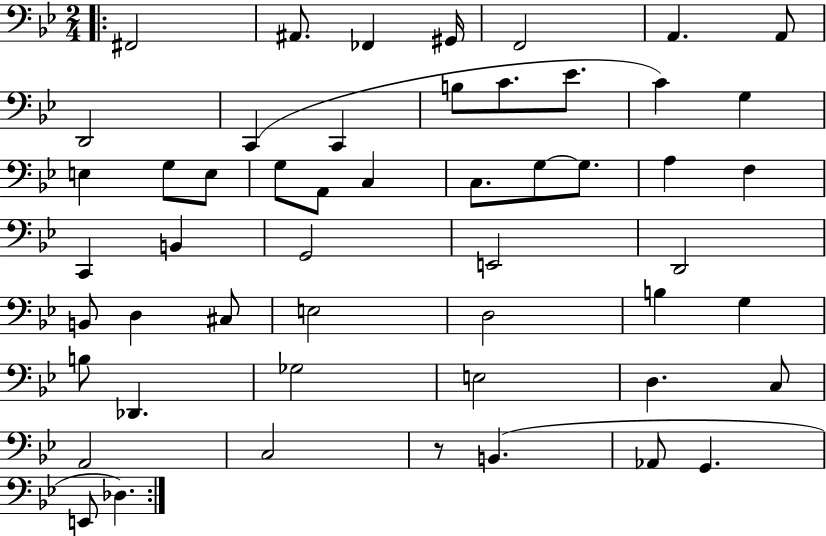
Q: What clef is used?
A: bass